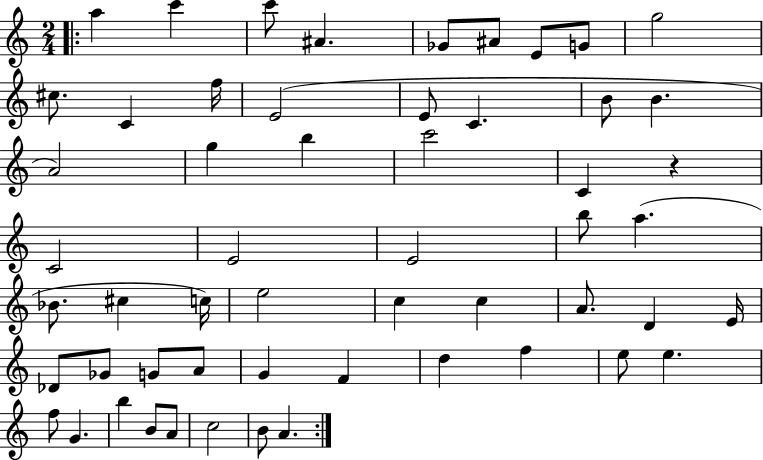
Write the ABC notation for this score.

X:1
T:
M:2/4
L:1/8
K:C
|: a2 c'2 | c' ^A3 | _G ^A E =G | g4 |
^c3/2 =C2 f/2 | (E4 | E C3 | B B3 |
A4) | g2 b2 | c'4 | C2 z2 |
C4 | E4 | E4 | b (a3 |
_B3/2 ^c2 =c/2) | e4 | c2 c2 | A3/2 D2 E/2 |
_D _G =G A | G2 F2 | d2 f2 | e e3 |
f G3 | b2 B A | c4 | B A3 :|